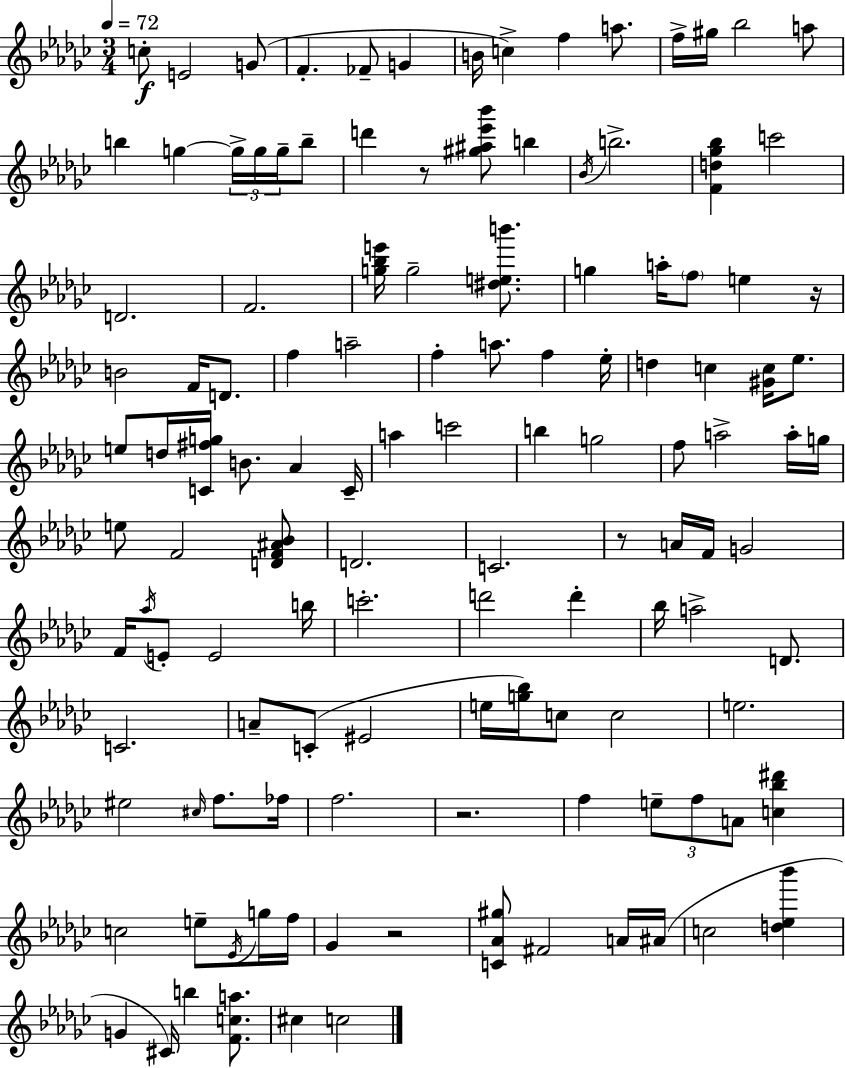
C5/e E4/h G4/e F4/q. Fb4/e G4/q B4/s C5/q F5/q A5/e. F5/s G#5/s Bb5/h A5/e B5/q G5/q 3(G5/s G5/s G5/s) B5/e D6/q R/e [G#5,A#5,Eb6,Bb6]/e B5/q {Bb4/s} B5/h. [F4,D5,Gb5,Bb5]/q C6/h D4/h. F4/h. [G5,Bb5,E6]/s G5/h [D#5,E5,B6]/e. G5/q A5/s F5/e E5/q R/s B4/h F4/s D4/e. F5/q A5/h F5/q A5/e. F5/q Eb5/s D5/q C5/q [G#4,C5]/s Eb5/e. E5/e D5/s [C4,F#5,G5]/s B4/e. Ab4/q C4/s A5/q C6/h B5/q G5/h F5/e A5/h A5/s G5/s E5/e F4/h [D4,F4,A#4,Bb4]/e D4/h. C4/h. R/e A4/s F4/s G4/h F4/s {Ab5/s} E4/e E4/h B5/s C6/h. D6/h D6/q Bb5/s A5/h D4/e. C4/h. A4/e C4/e E#4/h E5/s [G5,Bb5]/s C5/e C5/h E5/h. E#5/h {C#5/s} F5/e. Fb5/s F5/h. R/h. F5/q 3(E5/e F5/e A4/e) [C5,Bb5,D#6]/q C5/h E5/e {Eb4/s} G5/s F5/s Gb4/q R/h [C4,Ab4,G#5]/e F#4/h A4/s A#4/s C5/h [D5,Eb5,Bb6]/q G4/q C#4/s B5/q [F4,C5,A5]/e. C#5/q C5/h